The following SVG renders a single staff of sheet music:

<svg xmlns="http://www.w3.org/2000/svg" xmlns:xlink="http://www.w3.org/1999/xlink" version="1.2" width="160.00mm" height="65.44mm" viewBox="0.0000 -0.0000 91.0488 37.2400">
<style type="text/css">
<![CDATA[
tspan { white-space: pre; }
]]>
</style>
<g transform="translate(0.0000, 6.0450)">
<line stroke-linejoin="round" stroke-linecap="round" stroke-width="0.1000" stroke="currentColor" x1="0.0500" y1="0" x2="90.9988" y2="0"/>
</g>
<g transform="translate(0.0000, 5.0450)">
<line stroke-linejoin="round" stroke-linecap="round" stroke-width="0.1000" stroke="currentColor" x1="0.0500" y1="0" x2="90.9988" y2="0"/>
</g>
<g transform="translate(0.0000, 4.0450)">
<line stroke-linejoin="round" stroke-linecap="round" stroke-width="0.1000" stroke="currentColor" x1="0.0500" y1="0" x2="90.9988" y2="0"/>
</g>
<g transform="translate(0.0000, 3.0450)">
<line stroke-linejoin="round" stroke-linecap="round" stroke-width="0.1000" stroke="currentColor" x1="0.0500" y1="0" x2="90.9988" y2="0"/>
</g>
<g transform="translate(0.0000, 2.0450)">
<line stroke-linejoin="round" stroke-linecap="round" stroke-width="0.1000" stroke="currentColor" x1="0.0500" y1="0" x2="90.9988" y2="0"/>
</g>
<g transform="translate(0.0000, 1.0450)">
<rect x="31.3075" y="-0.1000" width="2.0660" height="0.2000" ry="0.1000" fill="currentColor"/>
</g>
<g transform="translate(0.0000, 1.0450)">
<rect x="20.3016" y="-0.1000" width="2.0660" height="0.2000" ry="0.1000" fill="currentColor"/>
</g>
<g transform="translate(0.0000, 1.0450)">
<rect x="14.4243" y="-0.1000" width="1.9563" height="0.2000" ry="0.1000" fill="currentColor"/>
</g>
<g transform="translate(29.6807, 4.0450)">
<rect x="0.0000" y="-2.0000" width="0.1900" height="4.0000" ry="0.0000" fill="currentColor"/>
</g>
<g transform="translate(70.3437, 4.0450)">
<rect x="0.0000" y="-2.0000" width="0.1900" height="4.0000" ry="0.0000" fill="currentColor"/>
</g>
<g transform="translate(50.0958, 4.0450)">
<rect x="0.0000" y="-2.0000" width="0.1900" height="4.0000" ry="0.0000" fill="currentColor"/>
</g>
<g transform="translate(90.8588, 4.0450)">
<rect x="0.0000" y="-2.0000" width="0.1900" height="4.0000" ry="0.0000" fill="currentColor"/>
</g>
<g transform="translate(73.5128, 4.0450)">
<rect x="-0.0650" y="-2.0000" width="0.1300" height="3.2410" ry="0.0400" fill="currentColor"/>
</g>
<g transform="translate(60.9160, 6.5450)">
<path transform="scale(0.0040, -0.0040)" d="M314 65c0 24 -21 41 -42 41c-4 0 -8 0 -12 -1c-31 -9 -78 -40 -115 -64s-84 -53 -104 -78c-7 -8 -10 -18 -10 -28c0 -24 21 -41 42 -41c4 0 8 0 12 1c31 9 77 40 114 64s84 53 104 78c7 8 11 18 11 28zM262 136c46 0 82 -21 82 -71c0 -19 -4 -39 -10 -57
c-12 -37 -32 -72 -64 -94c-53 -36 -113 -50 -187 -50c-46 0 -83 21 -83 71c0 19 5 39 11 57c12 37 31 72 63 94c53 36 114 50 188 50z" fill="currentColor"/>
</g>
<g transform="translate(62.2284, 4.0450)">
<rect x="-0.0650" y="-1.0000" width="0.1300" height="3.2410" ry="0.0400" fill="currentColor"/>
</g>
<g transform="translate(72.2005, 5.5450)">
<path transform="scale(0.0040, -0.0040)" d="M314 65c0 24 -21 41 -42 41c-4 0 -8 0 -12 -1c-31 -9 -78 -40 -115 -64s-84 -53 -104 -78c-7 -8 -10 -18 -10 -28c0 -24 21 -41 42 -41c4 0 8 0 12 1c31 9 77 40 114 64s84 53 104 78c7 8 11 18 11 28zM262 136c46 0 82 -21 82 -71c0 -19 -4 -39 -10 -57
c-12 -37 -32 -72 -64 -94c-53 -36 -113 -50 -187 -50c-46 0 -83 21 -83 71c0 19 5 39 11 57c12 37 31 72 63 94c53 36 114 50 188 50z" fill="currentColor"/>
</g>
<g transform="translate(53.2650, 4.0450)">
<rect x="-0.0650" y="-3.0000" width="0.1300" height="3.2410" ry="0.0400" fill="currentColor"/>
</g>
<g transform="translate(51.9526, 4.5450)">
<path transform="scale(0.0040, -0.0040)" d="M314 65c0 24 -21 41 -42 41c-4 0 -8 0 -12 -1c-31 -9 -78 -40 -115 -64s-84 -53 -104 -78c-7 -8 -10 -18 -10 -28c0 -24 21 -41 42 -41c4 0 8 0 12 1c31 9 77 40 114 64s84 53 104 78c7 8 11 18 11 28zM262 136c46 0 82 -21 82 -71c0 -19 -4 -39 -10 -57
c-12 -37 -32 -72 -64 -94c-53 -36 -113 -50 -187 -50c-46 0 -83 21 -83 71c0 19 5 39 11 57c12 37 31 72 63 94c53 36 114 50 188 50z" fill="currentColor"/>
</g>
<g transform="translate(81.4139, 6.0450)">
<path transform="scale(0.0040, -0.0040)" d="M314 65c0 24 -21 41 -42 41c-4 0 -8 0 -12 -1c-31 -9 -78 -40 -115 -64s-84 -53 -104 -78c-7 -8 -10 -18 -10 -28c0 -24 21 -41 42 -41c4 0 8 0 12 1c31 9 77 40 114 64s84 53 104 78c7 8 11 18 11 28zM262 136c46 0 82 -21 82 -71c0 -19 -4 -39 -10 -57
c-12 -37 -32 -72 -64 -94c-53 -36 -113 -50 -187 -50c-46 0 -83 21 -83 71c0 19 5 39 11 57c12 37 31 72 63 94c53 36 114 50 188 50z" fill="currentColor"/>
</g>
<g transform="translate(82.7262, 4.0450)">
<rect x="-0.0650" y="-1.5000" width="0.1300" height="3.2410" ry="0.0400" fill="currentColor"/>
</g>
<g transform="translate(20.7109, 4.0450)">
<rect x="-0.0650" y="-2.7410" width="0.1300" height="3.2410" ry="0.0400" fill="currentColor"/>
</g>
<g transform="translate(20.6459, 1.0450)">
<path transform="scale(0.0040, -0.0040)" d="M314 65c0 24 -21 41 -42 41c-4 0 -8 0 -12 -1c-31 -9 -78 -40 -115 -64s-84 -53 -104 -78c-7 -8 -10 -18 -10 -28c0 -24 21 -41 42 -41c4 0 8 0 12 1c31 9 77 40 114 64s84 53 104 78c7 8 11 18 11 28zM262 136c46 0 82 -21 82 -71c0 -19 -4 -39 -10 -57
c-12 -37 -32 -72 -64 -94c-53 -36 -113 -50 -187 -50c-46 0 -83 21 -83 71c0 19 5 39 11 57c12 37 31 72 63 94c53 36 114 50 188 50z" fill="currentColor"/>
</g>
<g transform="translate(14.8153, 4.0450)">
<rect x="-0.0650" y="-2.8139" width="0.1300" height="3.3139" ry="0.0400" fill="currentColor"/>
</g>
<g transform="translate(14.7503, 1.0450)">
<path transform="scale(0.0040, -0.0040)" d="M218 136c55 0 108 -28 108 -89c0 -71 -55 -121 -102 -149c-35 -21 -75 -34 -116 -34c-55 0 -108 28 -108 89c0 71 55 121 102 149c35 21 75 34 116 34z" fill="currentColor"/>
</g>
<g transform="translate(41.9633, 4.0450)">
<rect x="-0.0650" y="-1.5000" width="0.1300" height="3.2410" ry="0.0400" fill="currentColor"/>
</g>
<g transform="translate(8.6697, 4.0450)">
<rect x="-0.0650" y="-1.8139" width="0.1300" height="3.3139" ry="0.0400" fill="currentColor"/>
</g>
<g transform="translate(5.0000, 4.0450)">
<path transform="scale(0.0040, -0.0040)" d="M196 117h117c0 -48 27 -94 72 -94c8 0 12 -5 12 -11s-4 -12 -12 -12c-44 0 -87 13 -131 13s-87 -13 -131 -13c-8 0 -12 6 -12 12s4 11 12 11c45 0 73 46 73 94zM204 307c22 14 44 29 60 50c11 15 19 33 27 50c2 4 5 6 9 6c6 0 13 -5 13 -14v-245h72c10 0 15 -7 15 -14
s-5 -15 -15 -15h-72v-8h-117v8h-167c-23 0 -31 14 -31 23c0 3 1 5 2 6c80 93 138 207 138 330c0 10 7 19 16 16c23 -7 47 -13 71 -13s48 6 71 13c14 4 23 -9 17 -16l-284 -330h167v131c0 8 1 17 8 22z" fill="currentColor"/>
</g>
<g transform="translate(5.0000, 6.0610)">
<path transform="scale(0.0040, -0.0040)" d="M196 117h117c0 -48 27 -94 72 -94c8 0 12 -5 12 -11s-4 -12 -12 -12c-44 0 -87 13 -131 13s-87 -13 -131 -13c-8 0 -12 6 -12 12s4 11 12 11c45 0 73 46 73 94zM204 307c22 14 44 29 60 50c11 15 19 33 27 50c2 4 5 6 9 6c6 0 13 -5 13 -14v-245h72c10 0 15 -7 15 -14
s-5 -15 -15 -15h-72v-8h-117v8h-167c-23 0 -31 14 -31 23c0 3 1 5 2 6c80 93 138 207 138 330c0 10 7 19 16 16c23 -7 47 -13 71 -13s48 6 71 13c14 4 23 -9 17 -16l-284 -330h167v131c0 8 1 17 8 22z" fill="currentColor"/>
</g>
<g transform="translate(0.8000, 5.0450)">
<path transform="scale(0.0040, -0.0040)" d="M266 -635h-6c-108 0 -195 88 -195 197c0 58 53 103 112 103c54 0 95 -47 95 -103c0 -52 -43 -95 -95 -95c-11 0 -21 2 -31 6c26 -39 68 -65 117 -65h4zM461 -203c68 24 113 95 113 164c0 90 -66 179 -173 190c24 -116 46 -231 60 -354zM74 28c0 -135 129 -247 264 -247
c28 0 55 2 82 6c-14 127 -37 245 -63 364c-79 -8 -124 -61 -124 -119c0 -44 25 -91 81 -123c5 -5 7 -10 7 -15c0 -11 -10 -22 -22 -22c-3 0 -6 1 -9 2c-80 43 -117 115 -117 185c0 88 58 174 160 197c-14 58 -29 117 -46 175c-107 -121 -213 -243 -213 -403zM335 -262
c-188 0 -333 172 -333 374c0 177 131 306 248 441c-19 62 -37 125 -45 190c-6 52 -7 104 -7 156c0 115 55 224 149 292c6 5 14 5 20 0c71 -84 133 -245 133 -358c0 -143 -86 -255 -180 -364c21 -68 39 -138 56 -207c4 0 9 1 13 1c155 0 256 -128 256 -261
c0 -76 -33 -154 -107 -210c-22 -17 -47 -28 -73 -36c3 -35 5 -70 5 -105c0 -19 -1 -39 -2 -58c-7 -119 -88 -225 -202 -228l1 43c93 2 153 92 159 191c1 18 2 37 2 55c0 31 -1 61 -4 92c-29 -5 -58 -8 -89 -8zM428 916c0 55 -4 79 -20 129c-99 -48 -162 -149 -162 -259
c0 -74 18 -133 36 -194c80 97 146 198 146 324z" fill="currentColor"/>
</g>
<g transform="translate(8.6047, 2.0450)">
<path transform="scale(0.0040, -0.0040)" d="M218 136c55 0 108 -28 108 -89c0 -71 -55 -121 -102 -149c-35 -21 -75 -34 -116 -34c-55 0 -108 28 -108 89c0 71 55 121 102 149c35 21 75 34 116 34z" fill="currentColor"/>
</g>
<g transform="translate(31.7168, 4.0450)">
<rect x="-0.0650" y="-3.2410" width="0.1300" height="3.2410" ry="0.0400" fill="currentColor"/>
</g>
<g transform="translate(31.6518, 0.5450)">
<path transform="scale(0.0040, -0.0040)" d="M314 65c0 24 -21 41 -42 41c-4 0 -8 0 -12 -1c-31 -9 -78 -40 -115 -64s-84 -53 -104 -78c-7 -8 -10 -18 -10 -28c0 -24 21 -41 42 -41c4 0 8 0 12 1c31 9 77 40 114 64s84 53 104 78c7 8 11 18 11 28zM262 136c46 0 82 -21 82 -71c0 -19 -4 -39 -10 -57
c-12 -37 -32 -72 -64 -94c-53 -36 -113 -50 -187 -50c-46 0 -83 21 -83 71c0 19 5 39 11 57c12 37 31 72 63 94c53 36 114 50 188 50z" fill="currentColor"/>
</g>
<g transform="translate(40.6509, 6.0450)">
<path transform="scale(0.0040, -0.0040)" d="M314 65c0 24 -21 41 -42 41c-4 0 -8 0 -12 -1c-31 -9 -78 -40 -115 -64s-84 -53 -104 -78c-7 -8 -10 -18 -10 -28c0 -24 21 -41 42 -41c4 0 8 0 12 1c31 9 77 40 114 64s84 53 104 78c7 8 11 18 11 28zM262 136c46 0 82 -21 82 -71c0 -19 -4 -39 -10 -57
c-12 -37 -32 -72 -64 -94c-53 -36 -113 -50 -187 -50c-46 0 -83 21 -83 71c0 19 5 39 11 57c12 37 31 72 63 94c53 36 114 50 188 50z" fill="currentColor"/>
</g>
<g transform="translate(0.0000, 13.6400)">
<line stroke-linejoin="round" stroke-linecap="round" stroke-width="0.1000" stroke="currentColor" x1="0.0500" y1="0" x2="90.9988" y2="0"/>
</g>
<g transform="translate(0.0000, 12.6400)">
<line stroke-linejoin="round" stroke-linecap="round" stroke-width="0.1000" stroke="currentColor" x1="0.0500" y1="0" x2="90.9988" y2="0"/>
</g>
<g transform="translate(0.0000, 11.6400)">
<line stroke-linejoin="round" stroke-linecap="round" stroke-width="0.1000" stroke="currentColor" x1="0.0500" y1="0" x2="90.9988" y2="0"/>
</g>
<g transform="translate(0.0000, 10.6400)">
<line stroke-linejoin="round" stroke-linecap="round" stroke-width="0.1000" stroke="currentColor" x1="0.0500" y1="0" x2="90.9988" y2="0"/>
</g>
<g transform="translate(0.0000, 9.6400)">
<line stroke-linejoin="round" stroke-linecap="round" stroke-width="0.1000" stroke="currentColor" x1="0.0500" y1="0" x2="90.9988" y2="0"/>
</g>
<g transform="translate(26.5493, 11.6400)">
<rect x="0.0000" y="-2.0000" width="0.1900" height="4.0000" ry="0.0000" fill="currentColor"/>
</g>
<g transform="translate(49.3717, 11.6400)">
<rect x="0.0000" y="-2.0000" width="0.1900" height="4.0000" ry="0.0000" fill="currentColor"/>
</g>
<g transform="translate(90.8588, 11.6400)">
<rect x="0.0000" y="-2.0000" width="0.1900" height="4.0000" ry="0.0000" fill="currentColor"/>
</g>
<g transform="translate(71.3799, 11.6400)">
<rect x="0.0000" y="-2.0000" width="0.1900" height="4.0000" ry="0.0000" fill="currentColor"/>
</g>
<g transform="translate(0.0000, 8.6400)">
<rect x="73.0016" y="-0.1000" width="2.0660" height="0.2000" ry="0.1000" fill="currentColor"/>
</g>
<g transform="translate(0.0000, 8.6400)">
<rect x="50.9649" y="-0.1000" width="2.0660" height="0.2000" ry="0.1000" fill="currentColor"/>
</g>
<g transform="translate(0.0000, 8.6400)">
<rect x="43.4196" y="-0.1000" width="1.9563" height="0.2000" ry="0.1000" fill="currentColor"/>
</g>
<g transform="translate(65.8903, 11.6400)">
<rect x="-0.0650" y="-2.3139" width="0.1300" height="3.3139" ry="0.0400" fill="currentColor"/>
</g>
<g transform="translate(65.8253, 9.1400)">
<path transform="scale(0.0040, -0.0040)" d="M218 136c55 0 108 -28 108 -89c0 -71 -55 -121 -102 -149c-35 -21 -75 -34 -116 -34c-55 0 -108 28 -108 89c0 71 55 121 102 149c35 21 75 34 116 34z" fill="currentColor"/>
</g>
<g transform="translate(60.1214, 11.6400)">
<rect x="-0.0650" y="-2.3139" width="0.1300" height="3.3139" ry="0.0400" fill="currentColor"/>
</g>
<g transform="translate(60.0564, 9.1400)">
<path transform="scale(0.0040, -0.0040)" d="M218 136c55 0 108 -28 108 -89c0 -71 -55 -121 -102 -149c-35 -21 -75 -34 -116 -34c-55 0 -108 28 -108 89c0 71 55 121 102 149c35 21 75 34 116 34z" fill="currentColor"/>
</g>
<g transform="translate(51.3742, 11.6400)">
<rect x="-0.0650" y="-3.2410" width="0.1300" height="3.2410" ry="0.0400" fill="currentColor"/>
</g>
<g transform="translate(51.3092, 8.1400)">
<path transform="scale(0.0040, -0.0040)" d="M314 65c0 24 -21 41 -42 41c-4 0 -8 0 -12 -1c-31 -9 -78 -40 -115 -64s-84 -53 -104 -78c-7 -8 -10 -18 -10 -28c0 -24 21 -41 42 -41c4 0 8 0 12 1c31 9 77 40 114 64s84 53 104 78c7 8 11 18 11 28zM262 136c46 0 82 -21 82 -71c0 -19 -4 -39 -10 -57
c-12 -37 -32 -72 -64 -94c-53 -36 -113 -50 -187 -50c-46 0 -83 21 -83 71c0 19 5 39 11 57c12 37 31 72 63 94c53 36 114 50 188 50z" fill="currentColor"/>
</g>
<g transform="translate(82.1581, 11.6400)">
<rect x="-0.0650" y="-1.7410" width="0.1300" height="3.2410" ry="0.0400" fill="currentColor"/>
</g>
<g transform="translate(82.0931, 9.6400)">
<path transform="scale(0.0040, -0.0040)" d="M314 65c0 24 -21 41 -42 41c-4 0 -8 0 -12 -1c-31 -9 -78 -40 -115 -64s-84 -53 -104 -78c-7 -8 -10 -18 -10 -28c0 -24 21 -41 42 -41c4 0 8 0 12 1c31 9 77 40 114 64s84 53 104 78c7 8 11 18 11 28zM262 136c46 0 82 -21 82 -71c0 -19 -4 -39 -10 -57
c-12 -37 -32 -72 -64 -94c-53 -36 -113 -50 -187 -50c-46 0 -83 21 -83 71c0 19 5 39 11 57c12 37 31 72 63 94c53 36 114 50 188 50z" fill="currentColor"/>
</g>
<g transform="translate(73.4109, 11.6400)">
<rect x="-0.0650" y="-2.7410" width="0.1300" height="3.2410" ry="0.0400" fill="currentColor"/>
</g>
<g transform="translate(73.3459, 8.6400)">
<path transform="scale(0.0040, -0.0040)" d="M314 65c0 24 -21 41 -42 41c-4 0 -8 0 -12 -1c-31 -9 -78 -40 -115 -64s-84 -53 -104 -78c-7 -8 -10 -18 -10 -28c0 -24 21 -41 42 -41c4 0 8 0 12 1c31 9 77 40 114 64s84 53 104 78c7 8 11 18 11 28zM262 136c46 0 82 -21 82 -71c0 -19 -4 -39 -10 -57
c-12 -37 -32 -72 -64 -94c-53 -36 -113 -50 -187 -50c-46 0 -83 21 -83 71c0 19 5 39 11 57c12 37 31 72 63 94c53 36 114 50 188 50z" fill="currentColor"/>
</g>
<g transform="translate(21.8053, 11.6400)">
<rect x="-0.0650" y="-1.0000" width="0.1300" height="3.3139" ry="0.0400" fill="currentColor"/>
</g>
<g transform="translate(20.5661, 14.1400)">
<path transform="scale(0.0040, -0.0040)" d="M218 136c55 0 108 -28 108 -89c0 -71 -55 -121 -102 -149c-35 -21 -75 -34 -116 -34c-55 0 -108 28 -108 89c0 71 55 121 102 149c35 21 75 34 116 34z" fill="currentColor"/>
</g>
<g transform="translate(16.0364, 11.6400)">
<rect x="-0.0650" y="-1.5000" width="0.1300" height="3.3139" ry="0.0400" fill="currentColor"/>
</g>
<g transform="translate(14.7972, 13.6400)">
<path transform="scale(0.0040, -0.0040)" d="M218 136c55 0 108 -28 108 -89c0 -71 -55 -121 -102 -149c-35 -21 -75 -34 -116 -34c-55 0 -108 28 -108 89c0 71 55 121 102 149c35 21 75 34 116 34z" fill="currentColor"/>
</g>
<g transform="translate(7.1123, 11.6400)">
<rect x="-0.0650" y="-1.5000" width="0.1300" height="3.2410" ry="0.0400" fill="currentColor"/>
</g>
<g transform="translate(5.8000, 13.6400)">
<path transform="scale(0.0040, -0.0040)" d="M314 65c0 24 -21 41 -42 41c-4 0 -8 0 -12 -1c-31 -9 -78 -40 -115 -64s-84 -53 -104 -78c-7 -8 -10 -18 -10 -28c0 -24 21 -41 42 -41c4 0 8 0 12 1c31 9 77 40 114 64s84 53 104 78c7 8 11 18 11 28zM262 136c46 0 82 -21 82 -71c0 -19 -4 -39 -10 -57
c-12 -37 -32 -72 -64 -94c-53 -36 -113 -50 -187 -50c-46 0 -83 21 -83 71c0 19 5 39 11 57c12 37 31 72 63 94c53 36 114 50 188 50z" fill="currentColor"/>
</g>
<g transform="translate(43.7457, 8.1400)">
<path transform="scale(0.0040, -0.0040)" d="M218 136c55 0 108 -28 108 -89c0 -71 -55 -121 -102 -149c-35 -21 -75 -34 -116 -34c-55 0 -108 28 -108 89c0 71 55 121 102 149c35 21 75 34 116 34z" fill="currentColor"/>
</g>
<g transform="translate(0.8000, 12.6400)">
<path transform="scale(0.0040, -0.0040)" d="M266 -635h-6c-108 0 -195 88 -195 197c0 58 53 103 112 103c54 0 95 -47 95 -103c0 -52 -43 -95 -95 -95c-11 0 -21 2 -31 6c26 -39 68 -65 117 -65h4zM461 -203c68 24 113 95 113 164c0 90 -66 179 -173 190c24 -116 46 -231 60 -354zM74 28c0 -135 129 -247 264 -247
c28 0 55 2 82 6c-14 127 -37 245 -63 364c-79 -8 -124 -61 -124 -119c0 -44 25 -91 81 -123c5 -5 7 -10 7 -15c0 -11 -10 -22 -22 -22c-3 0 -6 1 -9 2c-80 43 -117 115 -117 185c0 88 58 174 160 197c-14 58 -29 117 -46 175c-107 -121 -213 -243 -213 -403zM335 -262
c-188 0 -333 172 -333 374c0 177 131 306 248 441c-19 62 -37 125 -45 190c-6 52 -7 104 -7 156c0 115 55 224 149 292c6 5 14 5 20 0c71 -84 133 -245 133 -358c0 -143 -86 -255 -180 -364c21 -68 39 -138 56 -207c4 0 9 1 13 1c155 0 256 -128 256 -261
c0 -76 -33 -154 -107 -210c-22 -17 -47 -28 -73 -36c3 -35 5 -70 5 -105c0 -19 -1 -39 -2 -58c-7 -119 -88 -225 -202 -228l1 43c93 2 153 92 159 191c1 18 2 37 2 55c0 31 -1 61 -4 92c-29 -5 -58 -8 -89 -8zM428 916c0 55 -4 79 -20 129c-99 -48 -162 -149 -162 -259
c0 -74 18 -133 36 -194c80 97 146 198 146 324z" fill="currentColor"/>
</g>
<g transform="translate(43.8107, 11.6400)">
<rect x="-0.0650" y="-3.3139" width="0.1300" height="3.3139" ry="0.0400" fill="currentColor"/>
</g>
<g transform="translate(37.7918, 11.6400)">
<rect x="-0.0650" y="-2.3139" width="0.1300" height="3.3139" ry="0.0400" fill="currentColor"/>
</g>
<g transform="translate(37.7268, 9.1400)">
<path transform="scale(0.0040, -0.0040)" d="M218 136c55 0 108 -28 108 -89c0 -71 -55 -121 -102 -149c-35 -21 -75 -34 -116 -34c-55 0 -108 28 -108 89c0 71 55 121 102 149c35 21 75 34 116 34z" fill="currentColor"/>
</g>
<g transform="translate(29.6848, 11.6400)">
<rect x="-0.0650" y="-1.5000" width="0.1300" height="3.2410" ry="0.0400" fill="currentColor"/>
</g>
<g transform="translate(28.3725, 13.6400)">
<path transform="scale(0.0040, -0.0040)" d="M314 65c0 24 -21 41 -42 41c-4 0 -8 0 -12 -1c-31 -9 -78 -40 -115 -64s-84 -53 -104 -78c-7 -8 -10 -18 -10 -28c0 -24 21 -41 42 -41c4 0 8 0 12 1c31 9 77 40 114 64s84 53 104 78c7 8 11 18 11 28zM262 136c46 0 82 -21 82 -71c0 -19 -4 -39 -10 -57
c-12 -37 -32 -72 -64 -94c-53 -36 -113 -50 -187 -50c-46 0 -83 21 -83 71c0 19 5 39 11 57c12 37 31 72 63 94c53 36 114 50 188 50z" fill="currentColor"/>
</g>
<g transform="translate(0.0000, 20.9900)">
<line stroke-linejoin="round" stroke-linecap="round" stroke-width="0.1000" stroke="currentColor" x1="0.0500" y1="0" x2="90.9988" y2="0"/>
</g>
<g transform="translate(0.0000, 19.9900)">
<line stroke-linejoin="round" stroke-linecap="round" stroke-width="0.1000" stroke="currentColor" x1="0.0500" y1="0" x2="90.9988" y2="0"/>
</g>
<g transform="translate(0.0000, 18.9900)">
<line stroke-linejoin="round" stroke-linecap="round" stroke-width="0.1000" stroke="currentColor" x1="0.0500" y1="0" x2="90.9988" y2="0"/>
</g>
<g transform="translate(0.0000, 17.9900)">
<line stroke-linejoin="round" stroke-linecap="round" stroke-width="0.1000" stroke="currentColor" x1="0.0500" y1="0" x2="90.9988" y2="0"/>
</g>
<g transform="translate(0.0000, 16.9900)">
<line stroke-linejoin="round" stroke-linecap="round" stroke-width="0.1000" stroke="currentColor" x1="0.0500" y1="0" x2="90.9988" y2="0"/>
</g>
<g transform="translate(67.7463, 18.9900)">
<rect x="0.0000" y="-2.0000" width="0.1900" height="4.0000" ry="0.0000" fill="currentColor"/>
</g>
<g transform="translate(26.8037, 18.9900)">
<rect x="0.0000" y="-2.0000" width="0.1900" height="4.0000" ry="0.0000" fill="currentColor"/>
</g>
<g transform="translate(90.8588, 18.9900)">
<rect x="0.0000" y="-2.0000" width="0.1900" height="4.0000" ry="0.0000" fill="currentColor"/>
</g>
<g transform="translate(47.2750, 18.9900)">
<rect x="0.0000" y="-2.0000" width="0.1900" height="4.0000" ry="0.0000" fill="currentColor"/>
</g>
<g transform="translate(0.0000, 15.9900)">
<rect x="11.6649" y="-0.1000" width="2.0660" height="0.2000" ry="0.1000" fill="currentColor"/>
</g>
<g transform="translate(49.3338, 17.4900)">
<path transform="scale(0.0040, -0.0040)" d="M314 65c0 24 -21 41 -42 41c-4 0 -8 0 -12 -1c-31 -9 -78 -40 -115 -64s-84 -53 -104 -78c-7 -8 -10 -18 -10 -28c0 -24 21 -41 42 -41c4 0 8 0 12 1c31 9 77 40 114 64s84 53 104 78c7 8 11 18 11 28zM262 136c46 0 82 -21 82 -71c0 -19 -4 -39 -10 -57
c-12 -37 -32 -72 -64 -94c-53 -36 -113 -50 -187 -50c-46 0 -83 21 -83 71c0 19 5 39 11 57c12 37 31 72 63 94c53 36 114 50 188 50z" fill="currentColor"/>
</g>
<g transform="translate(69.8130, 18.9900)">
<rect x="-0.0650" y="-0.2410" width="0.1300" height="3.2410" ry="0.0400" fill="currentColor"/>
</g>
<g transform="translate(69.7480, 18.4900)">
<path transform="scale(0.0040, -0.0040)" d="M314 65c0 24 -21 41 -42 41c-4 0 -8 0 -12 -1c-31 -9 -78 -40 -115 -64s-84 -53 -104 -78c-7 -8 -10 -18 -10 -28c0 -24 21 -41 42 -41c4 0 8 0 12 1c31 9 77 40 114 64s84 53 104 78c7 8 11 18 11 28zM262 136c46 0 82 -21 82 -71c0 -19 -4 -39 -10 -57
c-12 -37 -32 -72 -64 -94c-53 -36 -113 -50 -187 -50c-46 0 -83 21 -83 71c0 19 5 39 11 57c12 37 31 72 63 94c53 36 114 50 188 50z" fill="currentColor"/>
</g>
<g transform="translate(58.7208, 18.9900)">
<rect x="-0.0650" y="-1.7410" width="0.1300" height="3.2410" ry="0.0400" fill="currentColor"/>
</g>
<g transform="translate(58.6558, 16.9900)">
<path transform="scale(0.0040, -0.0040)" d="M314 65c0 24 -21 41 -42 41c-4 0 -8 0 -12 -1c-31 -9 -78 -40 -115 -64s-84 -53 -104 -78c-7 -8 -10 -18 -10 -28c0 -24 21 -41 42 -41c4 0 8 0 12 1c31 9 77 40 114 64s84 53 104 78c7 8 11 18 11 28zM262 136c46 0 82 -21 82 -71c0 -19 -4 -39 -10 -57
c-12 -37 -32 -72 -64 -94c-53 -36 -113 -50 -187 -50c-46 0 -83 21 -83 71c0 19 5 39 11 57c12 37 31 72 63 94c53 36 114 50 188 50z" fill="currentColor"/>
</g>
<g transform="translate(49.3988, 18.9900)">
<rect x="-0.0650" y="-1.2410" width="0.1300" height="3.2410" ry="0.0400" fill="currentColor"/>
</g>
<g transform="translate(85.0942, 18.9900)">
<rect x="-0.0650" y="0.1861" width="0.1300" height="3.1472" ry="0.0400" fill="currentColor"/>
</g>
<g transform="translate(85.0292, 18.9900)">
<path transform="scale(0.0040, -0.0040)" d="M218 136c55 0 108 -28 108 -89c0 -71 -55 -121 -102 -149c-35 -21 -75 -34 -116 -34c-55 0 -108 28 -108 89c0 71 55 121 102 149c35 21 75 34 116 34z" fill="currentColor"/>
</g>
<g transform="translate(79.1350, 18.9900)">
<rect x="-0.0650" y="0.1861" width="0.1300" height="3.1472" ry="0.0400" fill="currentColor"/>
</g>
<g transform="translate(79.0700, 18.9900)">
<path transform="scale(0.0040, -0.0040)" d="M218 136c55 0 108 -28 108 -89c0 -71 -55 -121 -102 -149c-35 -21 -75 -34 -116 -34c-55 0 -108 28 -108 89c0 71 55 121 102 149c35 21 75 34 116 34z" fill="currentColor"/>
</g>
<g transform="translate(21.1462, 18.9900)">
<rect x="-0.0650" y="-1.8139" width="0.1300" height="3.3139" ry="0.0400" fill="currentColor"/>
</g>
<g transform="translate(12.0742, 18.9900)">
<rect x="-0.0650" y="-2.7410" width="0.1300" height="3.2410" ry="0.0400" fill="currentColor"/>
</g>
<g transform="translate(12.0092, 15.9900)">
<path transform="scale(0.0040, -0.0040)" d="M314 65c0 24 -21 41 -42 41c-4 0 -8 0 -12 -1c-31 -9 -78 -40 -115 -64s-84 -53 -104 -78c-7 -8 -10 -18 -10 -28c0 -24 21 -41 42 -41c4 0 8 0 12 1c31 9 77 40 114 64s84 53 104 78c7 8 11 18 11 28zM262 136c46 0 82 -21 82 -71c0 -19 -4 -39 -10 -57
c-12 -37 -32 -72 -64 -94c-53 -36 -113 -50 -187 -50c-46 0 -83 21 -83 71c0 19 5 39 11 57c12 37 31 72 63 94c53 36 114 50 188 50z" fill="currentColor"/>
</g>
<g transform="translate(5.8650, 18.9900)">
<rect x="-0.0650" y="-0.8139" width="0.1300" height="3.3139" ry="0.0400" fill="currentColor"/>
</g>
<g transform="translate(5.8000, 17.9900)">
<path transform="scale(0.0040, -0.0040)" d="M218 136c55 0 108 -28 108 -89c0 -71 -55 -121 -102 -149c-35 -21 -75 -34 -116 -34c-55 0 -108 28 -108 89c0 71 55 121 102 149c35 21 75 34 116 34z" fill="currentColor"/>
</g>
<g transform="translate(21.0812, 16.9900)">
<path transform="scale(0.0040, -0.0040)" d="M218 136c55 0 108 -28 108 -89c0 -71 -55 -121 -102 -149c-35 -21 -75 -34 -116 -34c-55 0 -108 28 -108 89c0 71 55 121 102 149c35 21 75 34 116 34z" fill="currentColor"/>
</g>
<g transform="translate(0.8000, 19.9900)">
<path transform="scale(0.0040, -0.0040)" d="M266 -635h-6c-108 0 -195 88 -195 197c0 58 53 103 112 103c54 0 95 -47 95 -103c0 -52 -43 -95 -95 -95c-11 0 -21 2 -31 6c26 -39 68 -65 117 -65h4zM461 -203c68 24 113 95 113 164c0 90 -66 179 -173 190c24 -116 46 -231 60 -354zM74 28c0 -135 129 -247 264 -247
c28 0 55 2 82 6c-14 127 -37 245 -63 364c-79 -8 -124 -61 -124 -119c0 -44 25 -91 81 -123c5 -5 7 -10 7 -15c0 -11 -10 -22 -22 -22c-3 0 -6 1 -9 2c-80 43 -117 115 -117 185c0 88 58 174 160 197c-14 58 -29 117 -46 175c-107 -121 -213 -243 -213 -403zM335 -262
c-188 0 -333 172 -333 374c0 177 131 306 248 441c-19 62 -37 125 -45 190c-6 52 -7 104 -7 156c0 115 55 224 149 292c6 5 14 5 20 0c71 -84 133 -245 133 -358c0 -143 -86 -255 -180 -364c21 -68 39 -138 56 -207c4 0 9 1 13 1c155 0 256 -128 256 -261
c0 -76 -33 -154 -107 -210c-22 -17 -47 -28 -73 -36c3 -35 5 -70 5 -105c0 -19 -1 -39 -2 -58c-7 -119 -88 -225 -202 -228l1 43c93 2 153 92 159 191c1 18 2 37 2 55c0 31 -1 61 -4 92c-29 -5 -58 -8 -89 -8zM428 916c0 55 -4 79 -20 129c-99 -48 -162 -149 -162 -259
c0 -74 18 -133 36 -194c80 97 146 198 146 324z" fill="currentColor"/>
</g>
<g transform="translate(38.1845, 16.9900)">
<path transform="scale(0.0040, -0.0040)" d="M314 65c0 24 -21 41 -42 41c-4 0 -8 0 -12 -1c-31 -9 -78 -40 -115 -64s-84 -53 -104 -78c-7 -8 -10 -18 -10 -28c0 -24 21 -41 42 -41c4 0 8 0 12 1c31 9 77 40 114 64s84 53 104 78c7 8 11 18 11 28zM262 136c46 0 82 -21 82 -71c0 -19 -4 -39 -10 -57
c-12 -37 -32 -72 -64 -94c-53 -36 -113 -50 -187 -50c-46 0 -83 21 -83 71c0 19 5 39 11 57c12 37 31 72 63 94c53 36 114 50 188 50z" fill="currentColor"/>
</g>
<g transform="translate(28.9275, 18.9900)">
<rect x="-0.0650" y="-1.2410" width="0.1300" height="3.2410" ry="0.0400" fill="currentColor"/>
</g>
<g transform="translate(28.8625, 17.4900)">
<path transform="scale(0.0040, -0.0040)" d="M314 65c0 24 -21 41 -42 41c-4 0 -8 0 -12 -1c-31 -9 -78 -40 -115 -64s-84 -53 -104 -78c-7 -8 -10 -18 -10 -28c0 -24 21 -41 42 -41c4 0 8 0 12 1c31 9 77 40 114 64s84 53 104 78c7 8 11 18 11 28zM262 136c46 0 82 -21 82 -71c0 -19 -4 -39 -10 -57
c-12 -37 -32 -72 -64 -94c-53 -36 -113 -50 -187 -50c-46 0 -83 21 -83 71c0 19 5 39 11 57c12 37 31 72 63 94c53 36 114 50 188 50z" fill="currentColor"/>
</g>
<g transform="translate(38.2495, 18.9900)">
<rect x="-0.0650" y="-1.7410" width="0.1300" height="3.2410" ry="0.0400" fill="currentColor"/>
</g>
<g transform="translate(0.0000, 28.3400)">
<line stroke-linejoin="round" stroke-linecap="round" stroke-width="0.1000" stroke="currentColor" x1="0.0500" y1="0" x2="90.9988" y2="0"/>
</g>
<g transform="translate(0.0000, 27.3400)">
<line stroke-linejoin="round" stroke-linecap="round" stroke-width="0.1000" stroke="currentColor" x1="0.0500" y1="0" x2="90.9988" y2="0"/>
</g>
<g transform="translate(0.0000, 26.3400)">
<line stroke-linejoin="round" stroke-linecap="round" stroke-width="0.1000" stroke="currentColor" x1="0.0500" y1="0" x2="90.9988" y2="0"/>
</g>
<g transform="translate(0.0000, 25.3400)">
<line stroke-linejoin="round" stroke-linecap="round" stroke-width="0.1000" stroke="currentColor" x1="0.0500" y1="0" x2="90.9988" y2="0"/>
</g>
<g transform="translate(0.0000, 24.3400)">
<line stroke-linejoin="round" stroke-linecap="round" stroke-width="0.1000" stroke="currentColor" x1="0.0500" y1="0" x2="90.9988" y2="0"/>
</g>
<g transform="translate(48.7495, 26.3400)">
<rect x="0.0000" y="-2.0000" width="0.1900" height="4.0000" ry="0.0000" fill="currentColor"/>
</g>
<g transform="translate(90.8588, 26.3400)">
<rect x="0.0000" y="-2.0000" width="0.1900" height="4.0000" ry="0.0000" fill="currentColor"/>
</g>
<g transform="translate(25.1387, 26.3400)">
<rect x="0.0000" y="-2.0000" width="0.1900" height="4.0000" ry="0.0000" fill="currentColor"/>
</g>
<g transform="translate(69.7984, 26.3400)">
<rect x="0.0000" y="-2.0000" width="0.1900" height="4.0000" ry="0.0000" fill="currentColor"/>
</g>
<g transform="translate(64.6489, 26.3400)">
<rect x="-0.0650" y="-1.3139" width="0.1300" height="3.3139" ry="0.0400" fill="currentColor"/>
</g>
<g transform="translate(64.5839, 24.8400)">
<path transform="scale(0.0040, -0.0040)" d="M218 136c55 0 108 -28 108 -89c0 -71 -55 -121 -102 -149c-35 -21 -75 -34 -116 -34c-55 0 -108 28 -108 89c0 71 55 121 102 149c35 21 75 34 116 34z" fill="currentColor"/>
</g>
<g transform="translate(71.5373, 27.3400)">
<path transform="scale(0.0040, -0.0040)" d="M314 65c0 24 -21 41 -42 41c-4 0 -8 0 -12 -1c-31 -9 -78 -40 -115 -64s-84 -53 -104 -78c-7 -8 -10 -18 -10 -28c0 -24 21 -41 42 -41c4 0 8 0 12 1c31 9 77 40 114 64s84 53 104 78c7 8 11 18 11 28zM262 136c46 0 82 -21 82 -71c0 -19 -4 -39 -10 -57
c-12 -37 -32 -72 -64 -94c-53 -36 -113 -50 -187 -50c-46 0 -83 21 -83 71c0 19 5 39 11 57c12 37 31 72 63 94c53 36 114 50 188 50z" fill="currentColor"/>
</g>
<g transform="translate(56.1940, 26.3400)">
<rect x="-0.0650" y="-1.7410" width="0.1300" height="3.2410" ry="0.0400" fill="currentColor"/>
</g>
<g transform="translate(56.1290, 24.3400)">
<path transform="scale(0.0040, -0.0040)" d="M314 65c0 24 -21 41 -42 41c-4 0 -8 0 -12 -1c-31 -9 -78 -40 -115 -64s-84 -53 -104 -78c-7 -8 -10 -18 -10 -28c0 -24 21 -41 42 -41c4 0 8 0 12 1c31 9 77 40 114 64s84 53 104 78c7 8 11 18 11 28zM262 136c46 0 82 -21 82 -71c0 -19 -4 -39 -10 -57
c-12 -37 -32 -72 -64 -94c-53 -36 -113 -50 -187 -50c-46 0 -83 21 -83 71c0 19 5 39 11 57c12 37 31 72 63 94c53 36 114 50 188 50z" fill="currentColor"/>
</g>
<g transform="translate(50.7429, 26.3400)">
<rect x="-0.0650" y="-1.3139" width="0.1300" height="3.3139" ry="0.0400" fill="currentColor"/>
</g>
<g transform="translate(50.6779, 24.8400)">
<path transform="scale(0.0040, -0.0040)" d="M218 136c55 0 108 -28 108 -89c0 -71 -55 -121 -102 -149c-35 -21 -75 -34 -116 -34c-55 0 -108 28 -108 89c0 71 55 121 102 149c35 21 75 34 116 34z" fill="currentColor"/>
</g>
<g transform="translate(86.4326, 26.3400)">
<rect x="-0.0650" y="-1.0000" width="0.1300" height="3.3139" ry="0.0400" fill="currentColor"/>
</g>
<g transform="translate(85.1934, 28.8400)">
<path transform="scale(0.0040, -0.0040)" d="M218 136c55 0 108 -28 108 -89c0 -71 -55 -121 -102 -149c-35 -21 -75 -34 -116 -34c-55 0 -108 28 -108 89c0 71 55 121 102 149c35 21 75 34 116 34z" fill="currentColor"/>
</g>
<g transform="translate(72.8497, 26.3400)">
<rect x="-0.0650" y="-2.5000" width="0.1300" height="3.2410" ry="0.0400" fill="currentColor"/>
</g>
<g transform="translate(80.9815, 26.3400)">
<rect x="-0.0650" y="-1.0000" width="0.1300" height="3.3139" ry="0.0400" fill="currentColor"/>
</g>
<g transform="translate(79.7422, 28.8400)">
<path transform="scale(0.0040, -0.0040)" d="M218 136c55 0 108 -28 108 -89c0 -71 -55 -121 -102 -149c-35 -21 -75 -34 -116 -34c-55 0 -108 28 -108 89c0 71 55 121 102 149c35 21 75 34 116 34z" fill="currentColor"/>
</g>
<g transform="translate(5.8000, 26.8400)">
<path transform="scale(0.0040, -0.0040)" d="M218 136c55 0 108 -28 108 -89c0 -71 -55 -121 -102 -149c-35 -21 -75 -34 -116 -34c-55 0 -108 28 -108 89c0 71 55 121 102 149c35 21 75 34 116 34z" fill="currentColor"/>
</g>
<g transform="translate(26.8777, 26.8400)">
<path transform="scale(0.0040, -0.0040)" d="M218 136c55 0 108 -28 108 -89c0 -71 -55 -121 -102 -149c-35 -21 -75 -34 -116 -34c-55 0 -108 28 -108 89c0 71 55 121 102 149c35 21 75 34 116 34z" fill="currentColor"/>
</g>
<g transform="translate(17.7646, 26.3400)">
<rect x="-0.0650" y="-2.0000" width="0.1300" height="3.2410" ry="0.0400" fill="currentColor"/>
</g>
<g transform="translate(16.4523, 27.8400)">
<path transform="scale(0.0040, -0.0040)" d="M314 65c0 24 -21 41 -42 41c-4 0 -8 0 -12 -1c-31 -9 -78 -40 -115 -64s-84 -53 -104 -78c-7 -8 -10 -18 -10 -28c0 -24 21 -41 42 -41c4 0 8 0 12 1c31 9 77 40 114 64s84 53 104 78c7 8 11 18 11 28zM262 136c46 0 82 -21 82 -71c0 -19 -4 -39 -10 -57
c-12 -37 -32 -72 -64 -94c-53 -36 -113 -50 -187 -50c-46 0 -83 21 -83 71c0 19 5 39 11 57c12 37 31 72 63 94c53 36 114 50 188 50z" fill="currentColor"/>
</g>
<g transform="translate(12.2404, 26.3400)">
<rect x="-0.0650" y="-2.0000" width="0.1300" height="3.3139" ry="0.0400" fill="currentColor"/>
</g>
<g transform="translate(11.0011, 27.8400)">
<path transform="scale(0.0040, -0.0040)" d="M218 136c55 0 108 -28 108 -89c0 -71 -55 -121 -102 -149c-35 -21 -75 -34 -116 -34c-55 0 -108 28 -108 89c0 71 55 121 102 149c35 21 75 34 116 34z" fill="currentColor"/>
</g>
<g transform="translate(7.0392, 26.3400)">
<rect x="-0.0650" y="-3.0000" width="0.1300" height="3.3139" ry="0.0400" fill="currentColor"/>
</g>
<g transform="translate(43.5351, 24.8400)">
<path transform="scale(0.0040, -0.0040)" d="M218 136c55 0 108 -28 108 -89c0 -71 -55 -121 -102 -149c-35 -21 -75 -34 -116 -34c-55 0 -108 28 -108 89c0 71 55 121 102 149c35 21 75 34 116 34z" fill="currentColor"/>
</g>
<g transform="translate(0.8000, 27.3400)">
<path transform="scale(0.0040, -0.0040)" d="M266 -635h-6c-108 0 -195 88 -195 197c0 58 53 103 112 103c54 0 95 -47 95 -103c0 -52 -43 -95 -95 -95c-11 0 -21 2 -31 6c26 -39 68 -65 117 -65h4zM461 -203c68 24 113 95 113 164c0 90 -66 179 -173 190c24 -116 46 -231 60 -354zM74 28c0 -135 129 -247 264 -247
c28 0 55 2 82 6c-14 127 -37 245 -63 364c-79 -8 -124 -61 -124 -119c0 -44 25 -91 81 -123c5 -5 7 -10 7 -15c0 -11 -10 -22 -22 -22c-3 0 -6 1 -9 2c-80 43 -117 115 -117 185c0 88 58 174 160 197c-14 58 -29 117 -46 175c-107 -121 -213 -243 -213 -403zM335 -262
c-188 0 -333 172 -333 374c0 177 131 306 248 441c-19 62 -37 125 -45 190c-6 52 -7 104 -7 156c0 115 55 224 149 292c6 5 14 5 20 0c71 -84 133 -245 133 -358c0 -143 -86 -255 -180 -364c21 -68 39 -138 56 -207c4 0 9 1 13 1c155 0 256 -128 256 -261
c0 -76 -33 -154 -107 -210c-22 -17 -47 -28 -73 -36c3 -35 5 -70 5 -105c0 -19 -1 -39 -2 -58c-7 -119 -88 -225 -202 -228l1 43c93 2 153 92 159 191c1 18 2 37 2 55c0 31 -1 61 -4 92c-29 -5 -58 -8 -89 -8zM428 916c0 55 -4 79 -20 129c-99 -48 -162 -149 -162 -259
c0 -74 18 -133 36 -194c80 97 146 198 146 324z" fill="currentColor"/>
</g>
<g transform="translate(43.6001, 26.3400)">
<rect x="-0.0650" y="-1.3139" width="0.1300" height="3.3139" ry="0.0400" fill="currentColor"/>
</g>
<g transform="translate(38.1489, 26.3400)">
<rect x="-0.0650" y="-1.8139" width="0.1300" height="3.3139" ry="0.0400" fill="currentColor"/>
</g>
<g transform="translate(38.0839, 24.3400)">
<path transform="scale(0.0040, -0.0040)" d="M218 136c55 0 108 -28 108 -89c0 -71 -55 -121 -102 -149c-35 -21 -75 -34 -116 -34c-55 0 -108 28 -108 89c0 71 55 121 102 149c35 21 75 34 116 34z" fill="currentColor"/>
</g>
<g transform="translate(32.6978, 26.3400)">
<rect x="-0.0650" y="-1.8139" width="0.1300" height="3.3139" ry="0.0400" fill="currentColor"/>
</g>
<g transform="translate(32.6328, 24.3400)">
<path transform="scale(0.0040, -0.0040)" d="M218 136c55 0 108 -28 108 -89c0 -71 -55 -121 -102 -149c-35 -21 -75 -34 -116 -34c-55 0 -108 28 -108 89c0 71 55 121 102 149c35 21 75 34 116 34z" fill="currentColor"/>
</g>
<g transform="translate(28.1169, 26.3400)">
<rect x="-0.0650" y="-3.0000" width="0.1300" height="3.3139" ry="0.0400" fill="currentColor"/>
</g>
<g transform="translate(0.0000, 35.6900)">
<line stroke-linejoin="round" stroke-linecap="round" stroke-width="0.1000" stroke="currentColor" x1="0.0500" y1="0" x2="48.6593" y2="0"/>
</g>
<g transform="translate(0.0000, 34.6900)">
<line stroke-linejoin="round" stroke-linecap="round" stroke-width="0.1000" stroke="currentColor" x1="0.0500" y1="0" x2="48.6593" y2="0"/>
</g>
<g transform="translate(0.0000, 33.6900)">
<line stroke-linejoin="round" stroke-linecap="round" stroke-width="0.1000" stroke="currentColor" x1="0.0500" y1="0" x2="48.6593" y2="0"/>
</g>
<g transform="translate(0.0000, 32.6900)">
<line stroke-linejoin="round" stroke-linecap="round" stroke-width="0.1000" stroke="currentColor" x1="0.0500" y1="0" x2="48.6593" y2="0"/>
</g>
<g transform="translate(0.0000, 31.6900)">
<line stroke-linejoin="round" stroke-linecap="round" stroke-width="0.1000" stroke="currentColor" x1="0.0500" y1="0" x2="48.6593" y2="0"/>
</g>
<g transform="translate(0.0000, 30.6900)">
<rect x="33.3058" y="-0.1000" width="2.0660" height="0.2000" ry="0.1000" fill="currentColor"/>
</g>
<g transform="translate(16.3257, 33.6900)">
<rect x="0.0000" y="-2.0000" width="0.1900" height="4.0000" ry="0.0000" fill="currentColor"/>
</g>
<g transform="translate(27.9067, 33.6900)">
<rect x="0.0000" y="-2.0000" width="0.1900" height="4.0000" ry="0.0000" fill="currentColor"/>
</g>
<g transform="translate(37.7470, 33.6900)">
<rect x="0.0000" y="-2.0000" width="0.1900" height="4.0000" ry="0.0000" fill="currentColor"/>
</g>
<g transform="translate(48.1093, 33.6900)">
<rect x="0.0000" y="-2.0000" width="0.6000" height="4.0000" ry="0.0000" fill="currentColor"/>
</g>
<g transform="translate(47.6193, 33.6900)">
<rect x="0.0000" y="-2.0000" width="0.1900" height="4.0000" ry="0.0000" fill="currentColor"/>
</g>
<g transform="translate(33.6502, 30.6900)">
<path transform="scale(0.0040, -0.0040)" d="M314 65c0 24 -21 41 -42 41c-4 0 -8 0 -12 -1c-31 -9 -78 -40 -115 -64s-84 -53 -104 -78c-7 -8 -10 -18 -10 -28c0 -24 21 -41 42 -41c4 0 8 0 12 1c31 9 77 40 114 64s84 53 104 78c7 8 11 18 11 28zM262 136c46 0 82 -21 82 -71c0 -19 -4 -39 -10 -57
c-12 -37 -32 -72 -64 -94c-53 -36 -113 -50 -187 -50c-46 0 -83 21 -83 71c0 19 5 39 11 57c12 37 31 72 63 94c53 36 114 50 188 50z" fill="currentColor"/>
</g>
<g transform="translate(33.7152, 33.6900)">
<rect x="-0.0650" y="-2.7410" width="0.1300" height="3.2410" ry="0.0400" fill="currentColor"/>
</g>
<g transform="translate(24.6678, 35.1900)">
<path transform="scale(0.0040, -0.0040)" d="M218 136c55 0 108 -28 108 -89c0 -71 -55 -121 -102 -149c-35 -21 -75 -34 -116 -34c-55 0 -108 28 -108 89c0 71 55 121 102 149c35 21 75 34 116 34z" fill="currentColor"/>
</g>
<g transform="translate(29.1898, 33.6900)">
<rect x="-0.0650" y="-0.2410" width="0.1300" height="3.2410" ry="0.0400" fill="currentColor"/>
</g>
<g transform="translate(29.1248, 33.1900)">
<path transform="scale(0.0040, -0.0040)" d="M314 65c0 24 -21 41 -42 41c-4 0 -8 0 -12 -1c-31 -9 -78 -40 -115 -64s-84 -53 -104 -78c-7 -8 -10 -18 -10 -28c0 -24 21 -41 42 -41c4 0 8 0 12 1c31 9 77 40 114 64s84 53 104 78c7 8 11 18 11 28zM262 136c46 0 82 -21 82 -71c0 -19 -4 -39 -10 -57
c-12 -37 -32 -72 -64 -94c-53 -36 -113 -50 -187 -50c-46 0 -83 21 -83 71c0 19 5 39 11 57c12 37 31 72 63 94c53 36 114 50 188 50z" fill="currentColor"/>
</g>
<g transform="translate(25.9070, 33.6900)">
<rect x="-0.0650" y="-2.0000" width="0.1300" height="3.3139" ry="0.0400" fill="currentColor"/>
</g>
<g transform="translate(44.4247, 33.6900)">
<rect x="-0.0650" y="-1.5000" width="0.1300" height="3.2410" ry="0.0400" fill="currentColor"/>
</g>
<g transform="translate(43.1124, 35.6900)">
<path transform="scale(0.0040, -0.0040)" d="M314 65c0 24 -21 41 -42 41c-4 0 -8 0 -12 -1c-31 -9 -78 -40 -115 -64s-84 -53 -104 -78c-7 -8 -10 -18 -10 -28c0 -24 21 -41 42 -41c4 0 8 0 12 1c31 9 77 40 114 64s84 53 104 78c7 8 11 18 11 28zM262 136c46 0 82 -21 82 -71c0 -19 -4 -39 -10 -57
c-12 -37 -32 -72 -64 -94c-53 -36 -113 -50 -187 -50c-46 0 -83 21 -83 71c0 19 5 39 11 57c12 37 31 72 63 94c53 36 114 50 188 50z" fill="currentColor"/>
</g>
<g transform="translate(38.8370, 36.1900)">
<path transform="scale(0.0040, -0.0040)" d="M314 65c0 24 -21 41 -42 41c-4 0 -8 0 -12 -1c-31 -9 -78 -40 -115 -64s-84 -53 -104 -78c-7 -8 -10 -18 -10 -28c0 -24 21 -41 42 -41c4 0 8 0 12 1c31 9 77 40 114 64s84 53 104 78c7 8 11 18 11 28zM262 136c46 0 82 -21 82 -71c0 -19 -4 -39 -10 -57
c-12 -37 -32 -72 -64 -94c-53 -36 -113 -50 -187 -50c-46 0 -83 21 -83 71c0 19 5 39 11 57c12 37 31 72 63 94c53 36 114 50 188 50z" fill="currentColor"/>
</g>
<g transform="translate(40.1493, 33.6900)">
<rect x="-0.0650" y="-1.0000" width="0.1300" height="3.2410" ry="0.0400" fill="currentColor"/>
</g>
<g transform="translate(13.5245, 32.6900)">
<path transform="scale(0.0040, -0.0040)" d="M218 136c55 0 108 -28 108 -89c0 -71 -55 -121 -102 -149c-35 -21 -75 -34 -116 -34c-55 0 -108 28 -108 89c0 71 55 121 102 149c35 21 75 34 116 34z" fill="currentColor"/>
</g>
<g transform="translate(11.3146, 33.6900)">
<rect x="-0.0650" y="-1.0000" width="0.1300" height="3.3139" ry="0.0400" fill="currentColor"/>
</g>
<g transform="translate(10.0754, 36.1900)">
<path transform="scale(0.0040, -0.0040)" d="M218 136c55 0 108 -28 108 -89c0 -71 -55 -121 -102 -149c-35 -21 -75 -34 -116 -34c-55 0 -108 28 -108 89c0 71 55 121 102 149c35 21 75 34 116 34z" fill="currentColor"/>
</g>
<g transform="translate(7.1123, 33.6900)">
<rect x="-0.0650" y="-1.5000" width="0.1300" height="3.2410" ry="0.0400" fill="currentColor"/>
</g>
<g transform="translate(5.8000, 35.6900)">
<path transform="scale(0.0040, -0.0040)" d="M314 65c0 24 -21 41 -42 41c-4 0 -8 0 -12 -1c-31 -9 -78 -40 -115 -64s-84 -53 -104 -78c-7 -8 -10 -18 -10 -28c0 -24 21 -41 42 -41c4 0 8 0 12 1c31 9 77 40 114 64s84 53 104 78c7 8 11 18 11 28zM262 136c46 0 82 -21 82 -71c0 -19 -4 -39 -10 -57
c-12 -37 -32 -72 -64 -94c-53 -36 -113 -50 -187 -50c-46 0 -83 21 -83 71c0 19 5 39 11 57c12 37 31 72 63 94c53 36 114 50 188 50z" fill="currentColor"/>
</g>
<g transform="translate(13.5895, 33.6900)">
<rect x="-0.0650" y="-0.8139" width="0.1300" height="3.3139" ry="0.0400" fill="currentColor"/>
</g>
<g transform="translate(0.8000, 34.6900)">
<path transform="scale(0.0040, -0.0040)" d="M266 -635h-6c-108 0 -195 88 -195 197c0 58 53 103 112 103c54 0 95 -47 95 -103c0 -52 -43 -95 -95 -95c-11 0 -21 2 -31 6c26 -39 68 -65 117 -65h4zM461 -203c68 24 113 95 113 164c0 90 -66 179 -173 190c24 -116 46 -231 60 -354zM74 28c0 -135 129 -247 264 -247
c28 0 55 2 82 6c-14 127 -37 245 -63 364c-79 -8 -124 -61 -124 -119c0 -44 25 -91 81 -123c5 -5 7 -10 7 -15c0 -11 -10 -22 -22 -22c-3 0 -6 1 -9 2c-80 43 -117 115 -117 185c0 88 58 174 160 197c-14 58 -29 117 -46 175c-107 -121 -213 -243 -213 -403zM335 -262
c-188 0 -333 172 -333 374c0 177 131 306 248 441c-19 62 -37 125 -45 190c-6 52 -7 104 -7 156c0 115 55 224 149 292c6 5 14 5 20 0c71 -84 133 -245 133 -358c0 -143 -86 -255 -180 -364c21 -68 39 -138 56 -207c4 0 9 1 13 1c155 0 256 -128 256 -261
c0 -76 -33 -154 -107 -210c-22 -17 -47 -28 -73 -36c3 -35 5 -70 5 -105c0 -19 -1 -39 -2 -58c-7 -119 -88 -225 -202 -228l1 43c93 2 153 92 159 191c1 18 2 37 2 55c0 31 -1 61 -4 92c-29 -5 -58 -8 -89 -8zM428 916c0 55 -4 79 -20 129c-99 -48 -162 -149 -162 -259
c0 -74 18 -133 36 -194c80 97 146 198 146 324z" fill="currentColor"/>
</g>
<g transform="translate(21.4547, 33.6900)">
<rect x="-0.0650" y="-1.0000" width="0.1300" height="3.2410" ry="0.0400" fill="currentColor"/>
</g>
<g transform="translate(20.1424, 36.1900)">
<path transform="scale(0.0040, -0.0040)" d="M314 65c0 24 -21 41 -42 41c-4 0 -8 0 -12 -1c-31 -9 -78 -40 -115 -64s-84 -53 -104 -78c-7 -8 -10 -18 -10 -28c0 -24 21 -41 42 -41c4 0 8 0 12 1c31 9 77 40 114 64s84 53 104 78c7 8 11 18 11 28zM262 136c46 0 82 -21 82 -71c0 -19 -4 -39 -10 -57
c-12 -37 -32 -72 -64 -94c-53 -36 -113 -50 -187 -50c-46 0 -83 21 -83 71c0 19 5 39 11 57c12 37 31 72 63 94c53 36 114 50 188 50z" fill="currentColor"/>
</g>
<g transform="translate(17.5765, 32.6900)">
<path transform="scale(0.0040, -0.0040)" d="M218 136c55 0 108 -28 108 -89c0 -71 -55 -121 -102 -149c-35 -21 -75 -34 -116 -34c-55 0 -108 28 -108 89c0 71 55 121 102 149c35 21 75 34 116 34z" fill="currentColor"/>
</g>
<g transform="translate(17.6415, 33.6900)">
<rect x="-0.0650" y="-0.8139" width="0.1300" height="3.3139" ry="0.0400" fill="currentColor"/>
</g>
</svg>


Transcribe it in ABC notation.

X:1
T:
M:4/4
L:1/8
K:C
f2 a2 a4 | b4 E4 | A4 D4 | F4 E4 |
E4 E2 D2 | E4 g2 b2 | b4 g2 g2 | a4 f4 |
d2 a4 f2 | e4 f4 | e4 f4 | c4 B2 B2 |
A2 F2 F4 | A2 f2 f2 e2 | e2 f4 e2 | G4 D2 D2 |
E4 D2 d2 | d2 D4 F2 | c4 a4 | D4 E4 |]